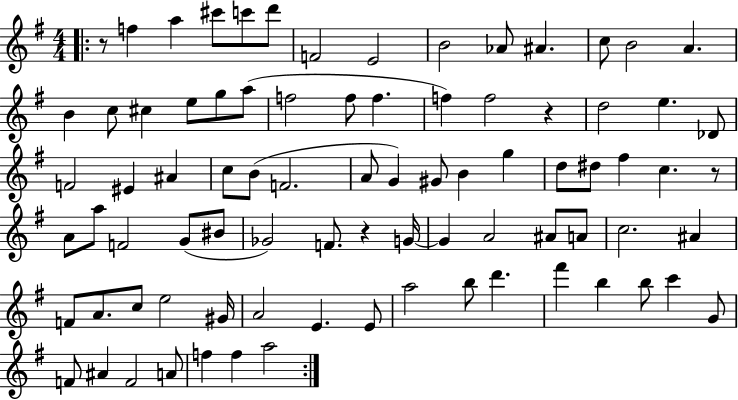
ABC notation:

X:1
T:
M:4/4
L:1/8
K:G
|: z =f2 a2 ^c' =c' d' | =F4 E4 | B4 _A ^A3 | c B4 A3 |
B2 c ^c2 e g (a | =f4 =f =f3 | =f2) =f4 z2 | d4 e3 _D |
=F4 ^E2 ^A2 | c (B =F6 | A G2) ^G B2 =g2 | d ^d f2 c3 z |
A a =F4 (G ^B | _G4) =F3/2 z2 =G/2- | G2 A4 ^A =A | c6 ^A2 |
=F A3/2 c e4 ^G/2 | A4 E3 E | a4 b d'3 | f'2 b2 b c'2 G |
=F ^A2 =F4 =A | =f2 =f2 a4 :|